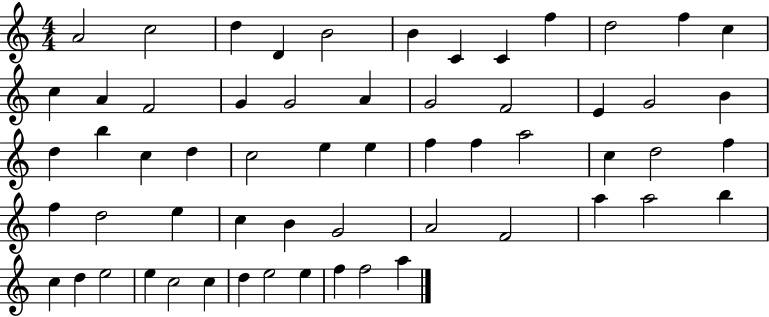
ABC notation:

X:1
T:
M:4/4
L:1/8
K:C
A4 c4 | d2 D2 B4 | B2 C2 C2 f2 | d4 f2 c2 |
c2 A2 F4 | G2 G4 A2 | G4 F4 | E2 G4 B2 |
d2 b2 c2 d2 | c4 e2 e2 | f2 f2 a4 | c2 d4 f2 |
f2 d4 e2 | c2 B2 G4 | A4 F4 | a2 a4 b2 |
c2 d2 e4 | e2 c4 c2 | d2 e4 e2 | f2 f4 a2 |]